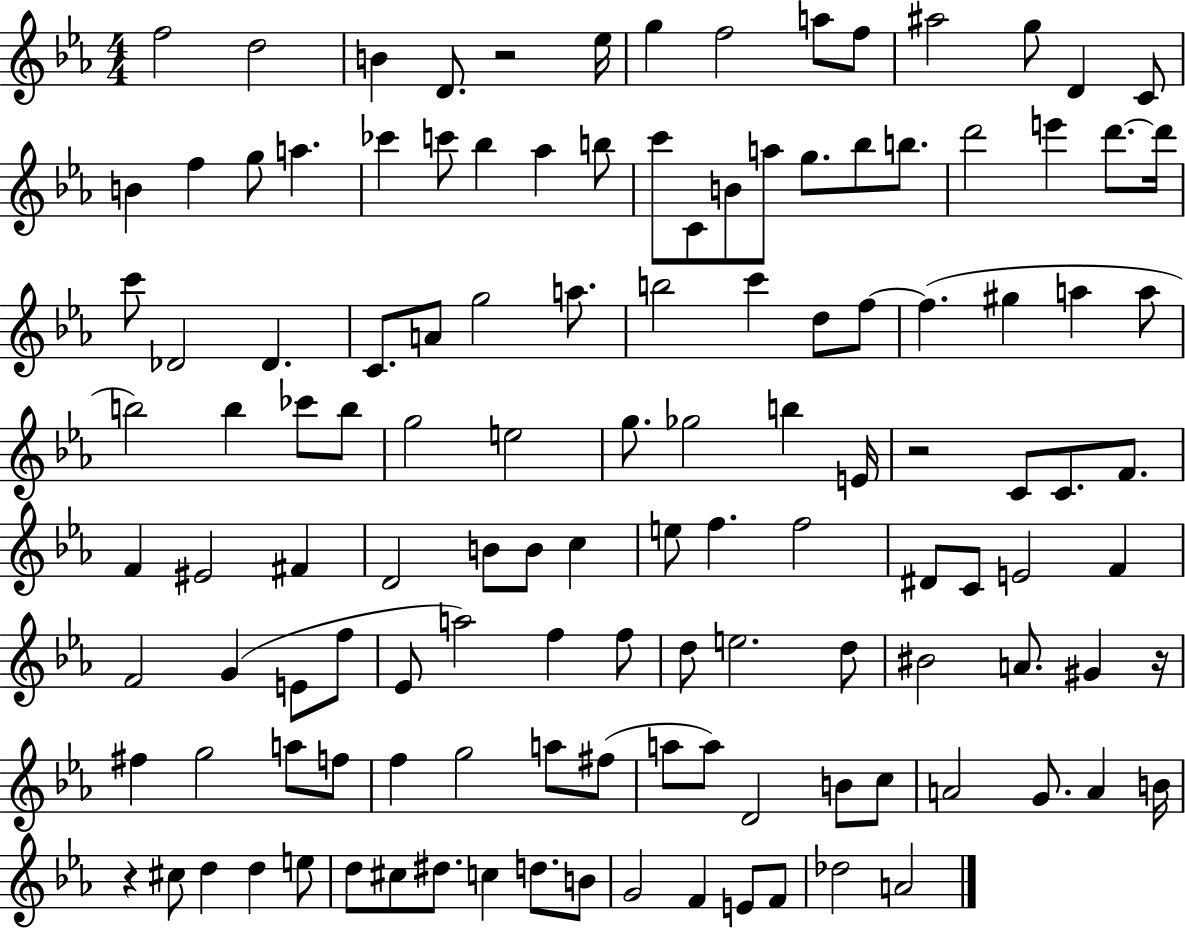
F5/h D5/h B4/q D4/e. R/h Eb5/s G5/q F5/h A5/e F5/e A#5/h G5/e D4/q C4/e B4/q F5/q G5/e A5/q. Cb6/q C6/e Bb5/q Ab5/q B5/e C6/e C4/e B4/e A5/e G5/e. Bb5/e B5/e. D6/h E6/q D6/e. D6/s C6/e Db4/h Db4/q. C4/e. A4/e G5/h A5/e. B5/h C6/q D5/e F5/e F5/q. G#5/q A5/q A5/e B5/h B5/q Cb6/e B5/e G5/h E5/h G5/e. Gb5/h B5/q E4/s R/h C4/e C4/e. F4/e. F4/q E#4/h F#4/q D4/h B4/e B4/e C5/q E5/e F5/q. F5/h D#4/e C4/e E4/h F4/q F4/h G4/q E4/e F5/e Eb4/e A5/h F5/q F5/e D5/e E5/h. D5/e B#4/h A4/e. G#4/q R/s F#5/q G5/h A5/e F5/e F5/q G5/h A5/e F#5/e A5/e A5/e D4/h B4/e C5/e A4/h G4/e. A4/q B4/s R/q C#5/e D5/q D5/q E5/e D5/e C#5/e D#5/e. C5/q D5/e. B4/e G4/h F4/q E4/e F4/e Db5/h A4/h